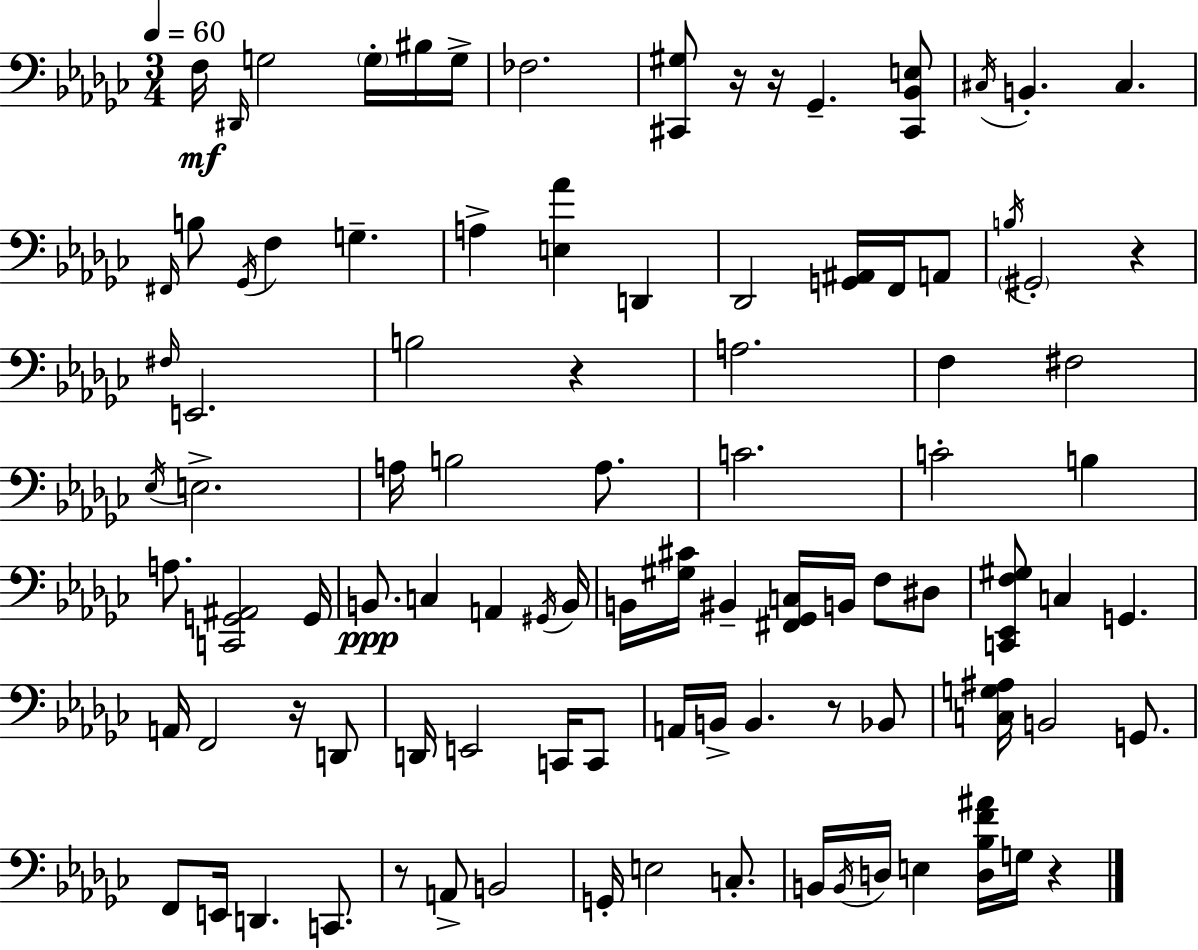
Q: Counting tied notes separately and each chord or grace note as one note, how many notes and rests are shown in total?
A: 96